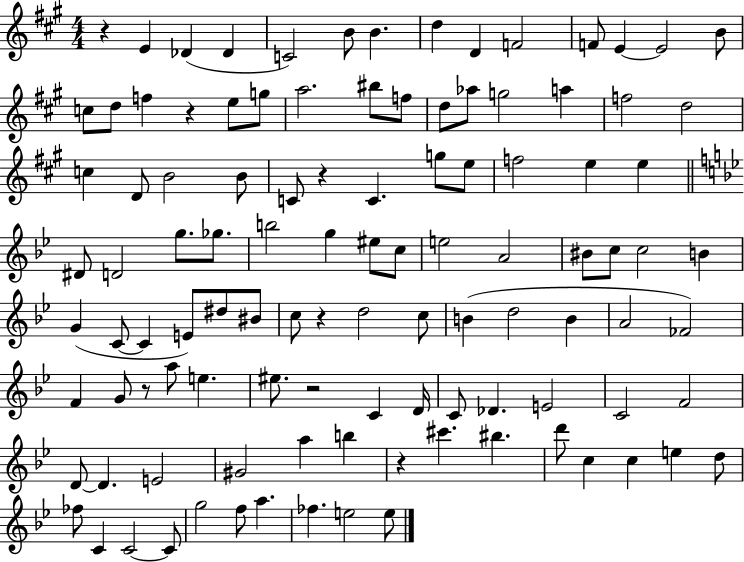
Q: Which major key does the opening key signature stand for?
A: A major